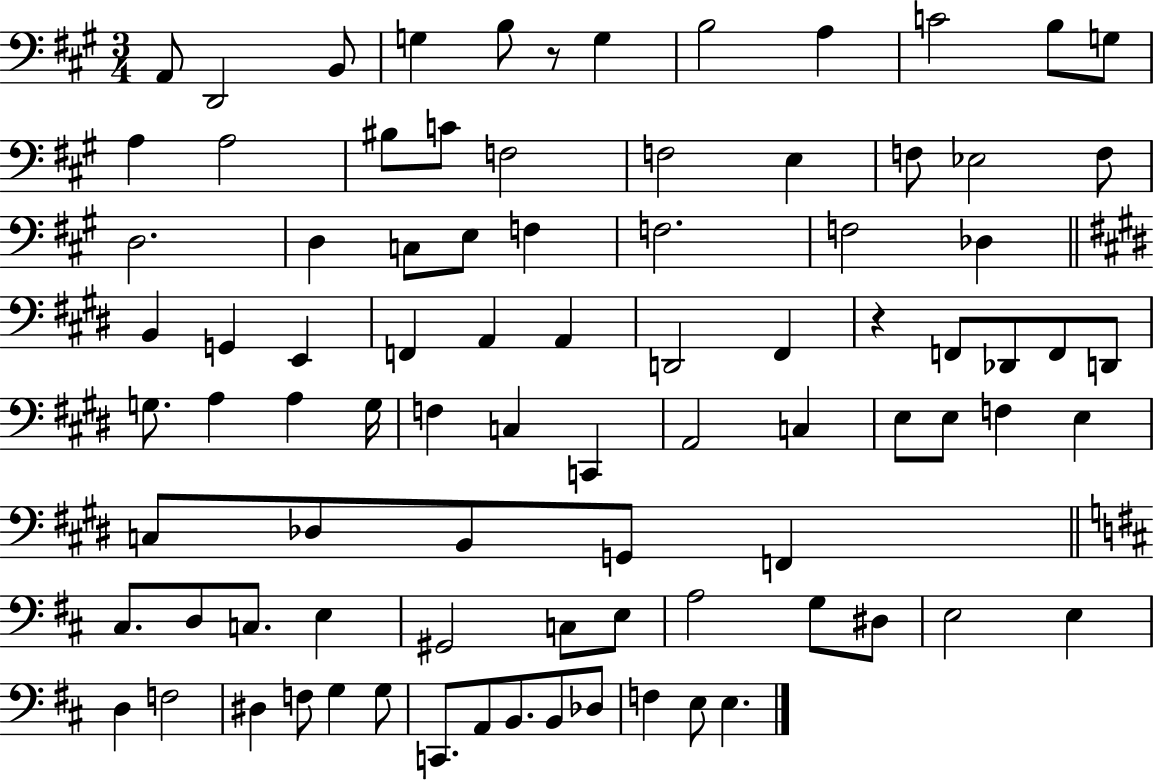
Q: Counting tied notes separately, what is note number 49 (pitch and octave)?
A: A2